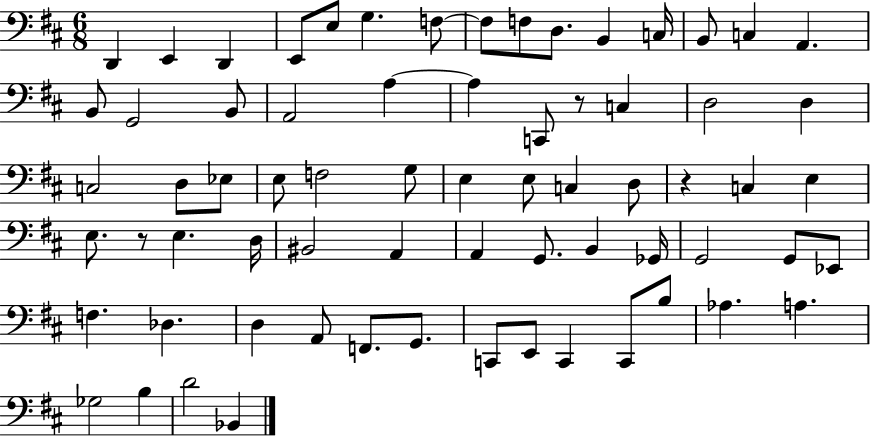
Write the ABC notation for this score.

X:1
T:
M:6/8
L:1/8
K:D clef=bass
D,,2 E,,2 D,,2 | E,, E, G,3 =F,- | =F, =F, D,3/2 B,,2 =C,/2 | B,, =C,2 A,,3 |
B,, G,,4 B,, | A,,4 A,2- | A,2 =C,, z =C,2 | D,4 D,2 |
=C,4 D, _E, | E, =F,4 G, | E,2 E, =C,2 D, | z2 =C,2 E,2 |
E,3/2 z E,3 D,/2 | ^B,,4 A,,2 | A,,2 G,,3/2 B,,2 _G,,/2 | G,,4 G,, _E,, |
=F,3 _D,3 | D,2 A,, =F,,3/2 G,,3/2 | =C,, E,, =C,,2 =C,, B, | _A,3 =A,3 |
_G,4 B,2 | D4 _B,,2 |]